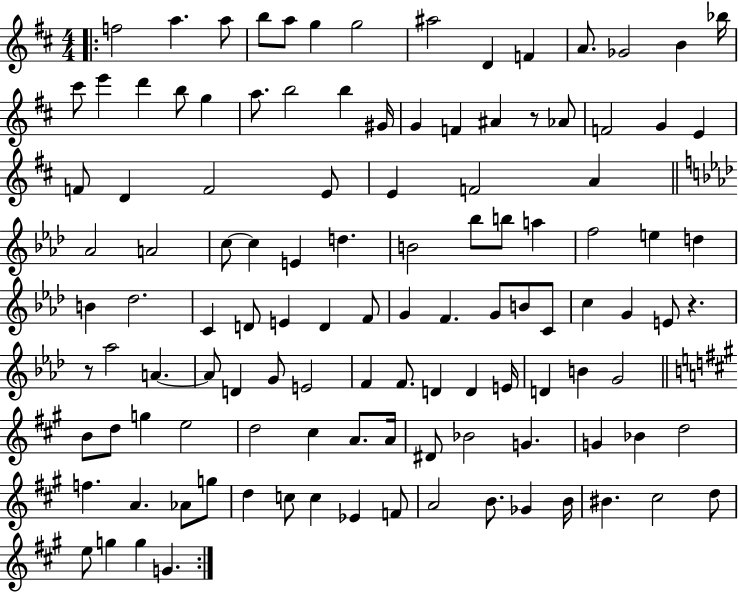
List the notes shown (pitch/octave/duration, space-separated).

F5/h A5/q. A5/e B5/e A5/e G5/q G5/h A#5/h D4/q F4/q A4/e. Gb4/h B4/q Bb5/s C#6/e E6/q D6/q B5/e G5/q A5/e. B5/h B5/q G#4/s G4/q F4/q A#4/q R/e Ab4/e F4/h G4/q E4/q F4/e D4/q F4/h E4/e E4/q F4/h A4/q Ab4/h A4/h C5/e C5/q E4/q D5/q. B4/h Bb5/e B5/e A5/q F5/h E5/q D5/q B4/q Db5/h. C4/q D4/e E4/q D4/q F4/e G4/q F4/q. G4/e B4/e C4/e C5/q G4/q E4/e R/q. R/e Ab5/h A4/q. A4/e D4/q G4/e E4/h F4/q F4/e. D4/q D4/q E4/s D4/q B4/q G4/h B4/e D5/e G5/q E5/h D5/h C#5/q A4/e. A4/s D#4/e Bb4/h G4/q. G4/q Bb4/q D5/h F5/q. A4/q. Ab4/e G5/e D5/q C5/e C5/q Eb4/q F4/e A4/h B4/e. Gb4/q B4/s B#4/q. C#5/h D5/e E5/e G5/q G5/q G4/q.